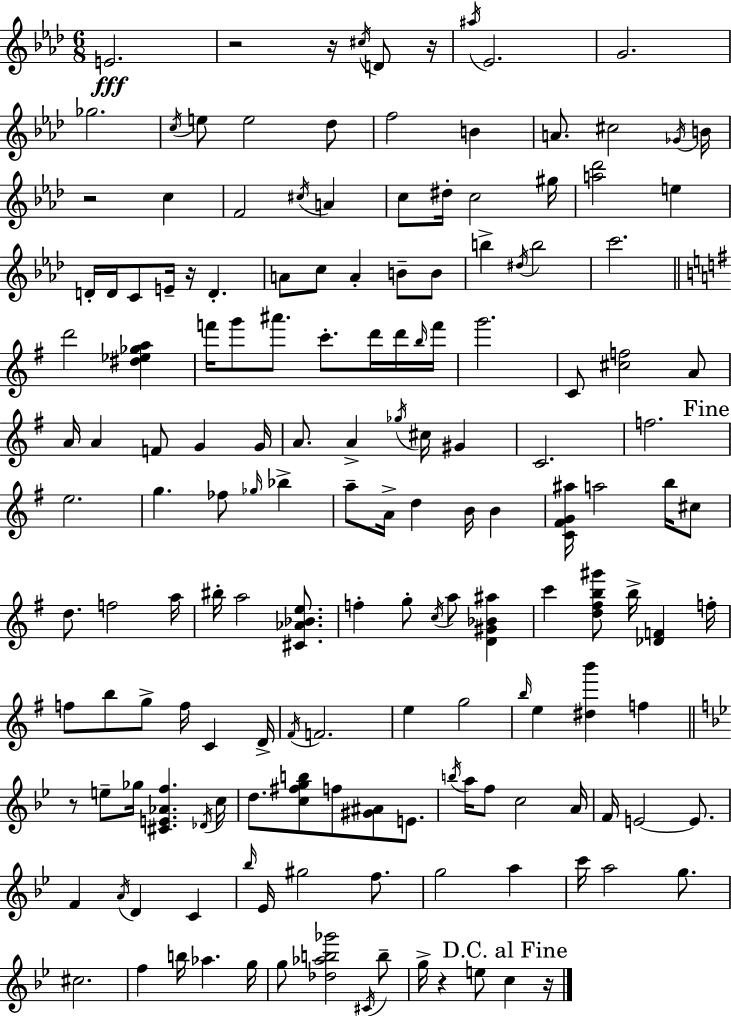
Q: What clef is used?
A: treble